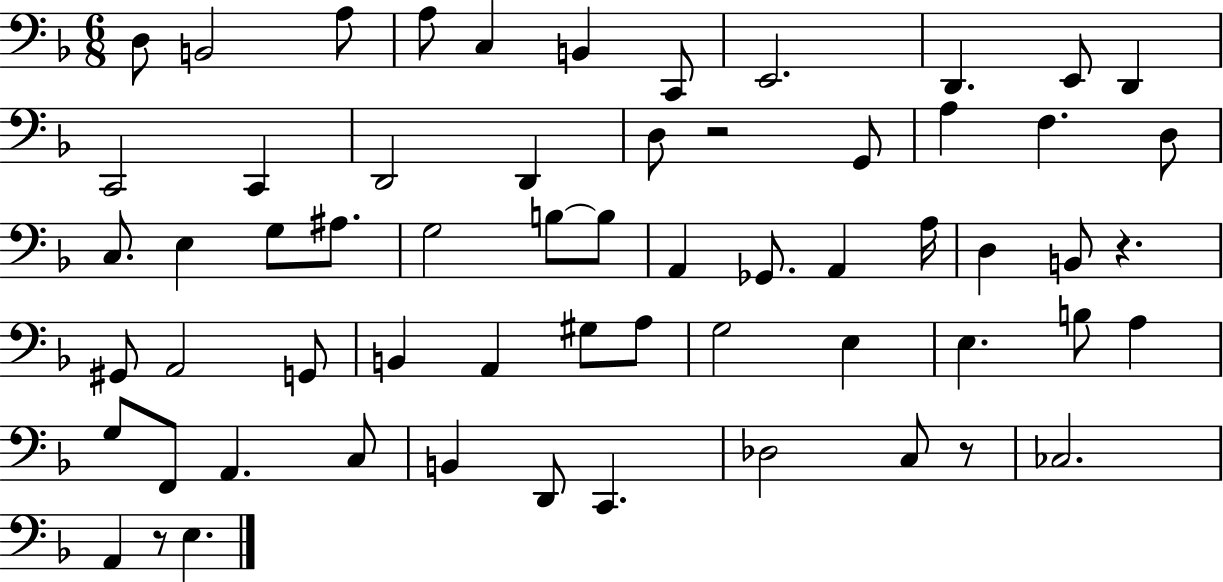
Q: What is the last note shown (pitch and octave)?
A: E3